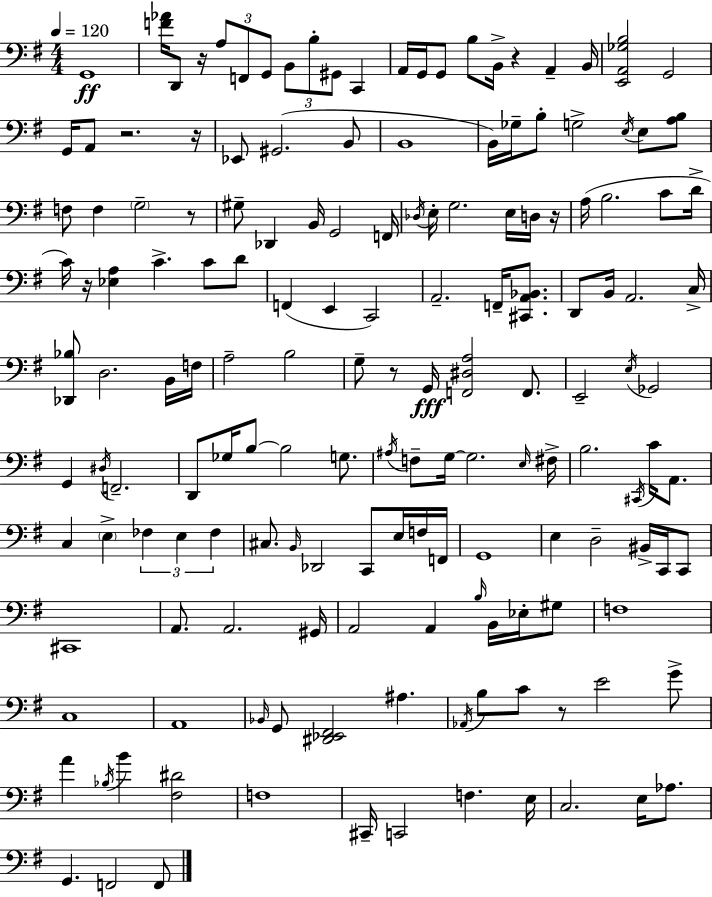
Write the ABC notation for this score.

X:1
T:
M:4/4
L:1/8
Q:1/4=120
K:G clef=bass
!ff!G,,8 | [=F_A]/2 D,, z/2 (3=A, =F,, G,, (3B,, .B, ^G,, C,,2 | A,,/2 G,,/2 G,, B, !accent!B,,/2 z2 !tenuto!A,,2 B,,/2 | [E,,A,,_G,B,]4 =G,,4 |
G,,/2 A,, z6 z/2 | _E,, (^G,,6 B,, | B,,8 | B,,/2) !tenuto!_G,/2 .B, !accent!=G,4 {/E,/2} E, [A,B,] |
=F, =F,2 !tenuto!G,4 z | !tenuto!^G, _D,,2 B,,/2 =G,,4 =F,,/2 | {/_D,/2} .E,/2 G,6 E,/2 =D,/2 z/2 | (A,/2 B,6 C !accent!D/2 |
C/2) z/2 [_E,A,]2 !accent!C3 C D | (=F,,2 E,,2 C,,4) | !tenuto!A,,6 !tenuto!=F,,/2 [^C,,A,,_B,,]3/2 | D,, B,,/2 A,,6 !accent!C,/2 |
[_D,,_B,] =D,6 =B,,/2 =F,/2 | !tenuto!A,4 B,4 | !tenuto!G, z !fff!G,,/2 [=F,,^D,A,]4 =F,,3/2 | !tenuto!E,,4 {/E,/2} _G,,4 |
G,,2 {/^D,/2} !tenuto!=F,,6 | D,, _G,/2 B,- B,4 =G,3/2 | {/^A,/2} !tenuto!=F, G,/2- G,6 {E,/2} !accent!^F,/2 | B,6 {/^C,,/2} =C/2 A,,3/2 |
C,2 !accent!E,2 (3_F,2 E,2 _F,2 | ^C,3/2 {B,,/2} _D,,4 =C,, E,/2 =F,/2 =F,,/2 | G,,8 | E,2 !tenuto!D,4 !accent!^B,,/2 C,,/2 C,, |
^C,,8 | A,,3/2 A,,6 ^G,,/2 | A,,4 A,,2 {B,/2} B,,/2 ._E,/2 ^G, | =F,8 |
C,8 | A,,8 | {_B,,/2} G,, [^D,,_E,,F,,]4 ^A,3 | {/_A,,/2} B, C z E4 !accent!G |
A2 {/_B,/2} =B2 [F,^D]4 | =F,8 | !tenuto!^C,,/2 =C,,4 =F,3 E,/2 | C,6 E,/2 _A,3/2 |
G,,3 =F,,4 =F,, |]